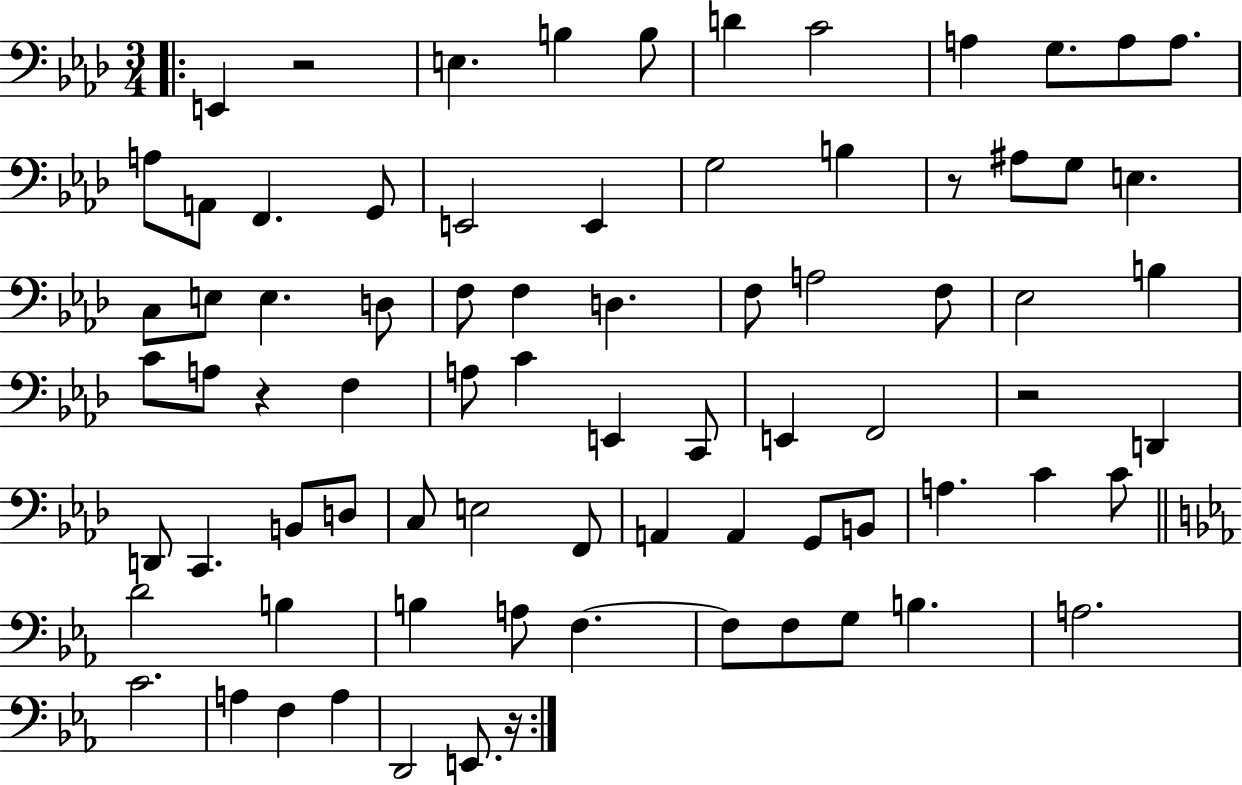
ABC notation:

X:1
T:
M:3/4
L:1/8
K:Ab clef=bass
|: =E,,2 z4 | =E,3 =B,2 =B, | =D2 C4 | =A,2 G,3/2 =A, =A,3/2 |
=A, =A,, F,,3 G,, | =E,,4 =E,,2 | G,4 =B,2 | z ^A, G, =E,3 |
C, =E, =E,3 =D, | F, F,2 =D,3 | F, =A,4 F, | E,4 =B,2 |
C =A, z2 F,2 | =A, C2 =E,,2 C,, | =E,,2 F,,4 | z4 =D,,2 |
=D,, C,,3 =B,, =D, | C, =E,4 F,, | =A,,2 =A,,2 G,, =B,, | =A,3 C2 C ||
K:Eb clef=bass
D4 =B,2 | =B,2 =A, F,3- | F, F, G, =B,3 | =A,6 |
C6 | =A,2 F,2 =A,2 | D,,4 =E,,3/2 z/2 :|